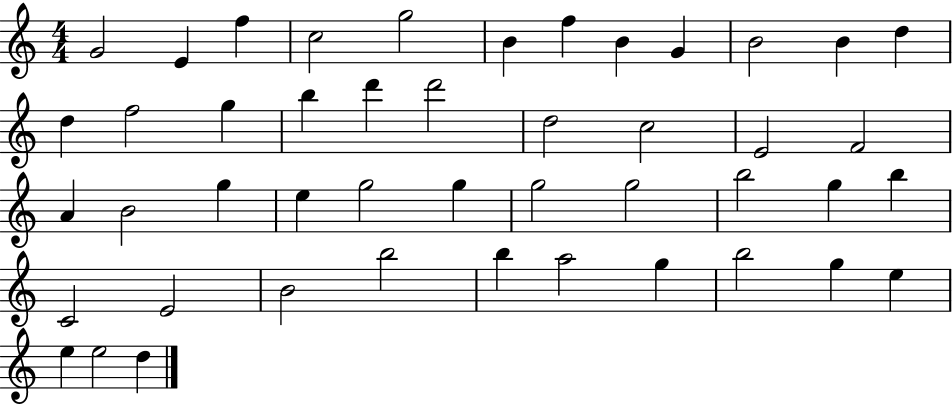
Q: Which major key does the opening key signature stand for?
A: C major